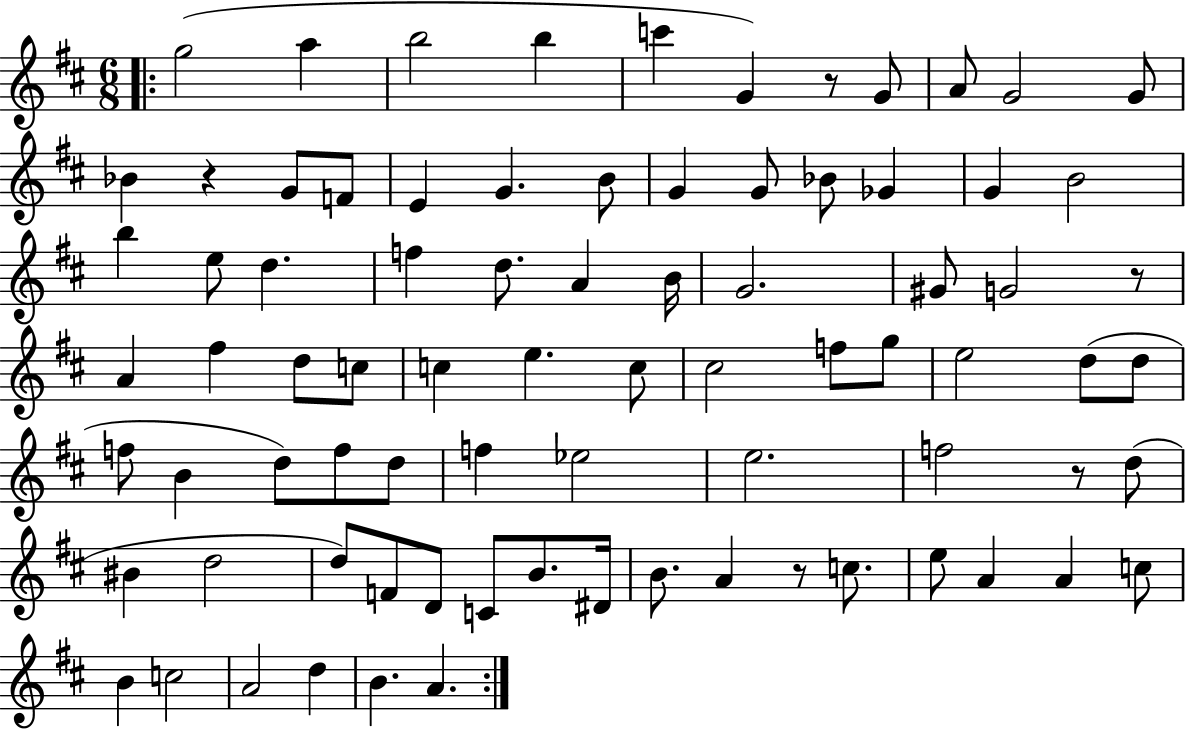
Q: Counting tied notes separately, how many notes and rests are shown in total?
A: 81